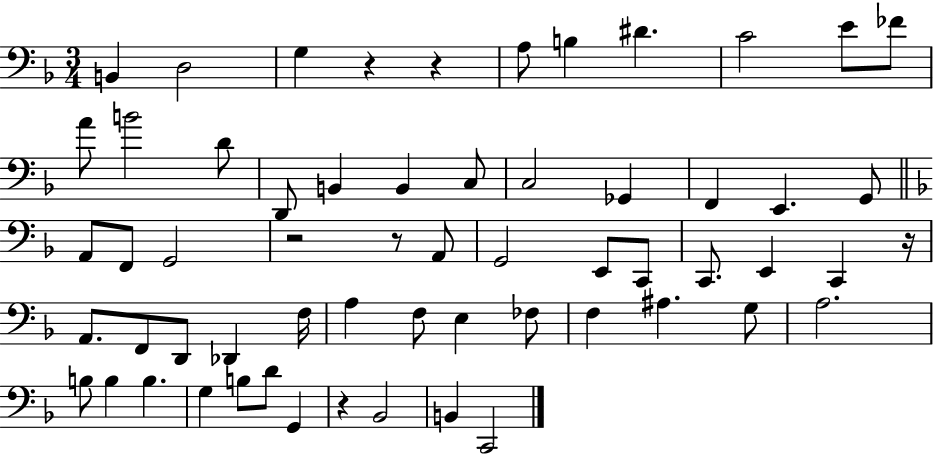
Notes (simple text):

B2/q D3/h G3/q R/q R/q A3/e B3/q D#4/q. C4/h E4/e Fb4/e A4/e B4/h D4/e D2/e B2/q B2/q C3/e C3/h Gb2/q F2/q E2/q. G2/e A2/e F2/e G2/h R/h R/e A2/e G2/h E2/e C2/e C2/e. E2/q C2/q R/s A2/e. F2/e D2/e Db2/q F3/s A3/q F3/e E3/q Fb3/e F3/q A#3/q. G3/e A3/h. B3/e B3/q B3/q. G3/q B3/e D4/e G2/q R/q Bb2/h B2/q C2/h